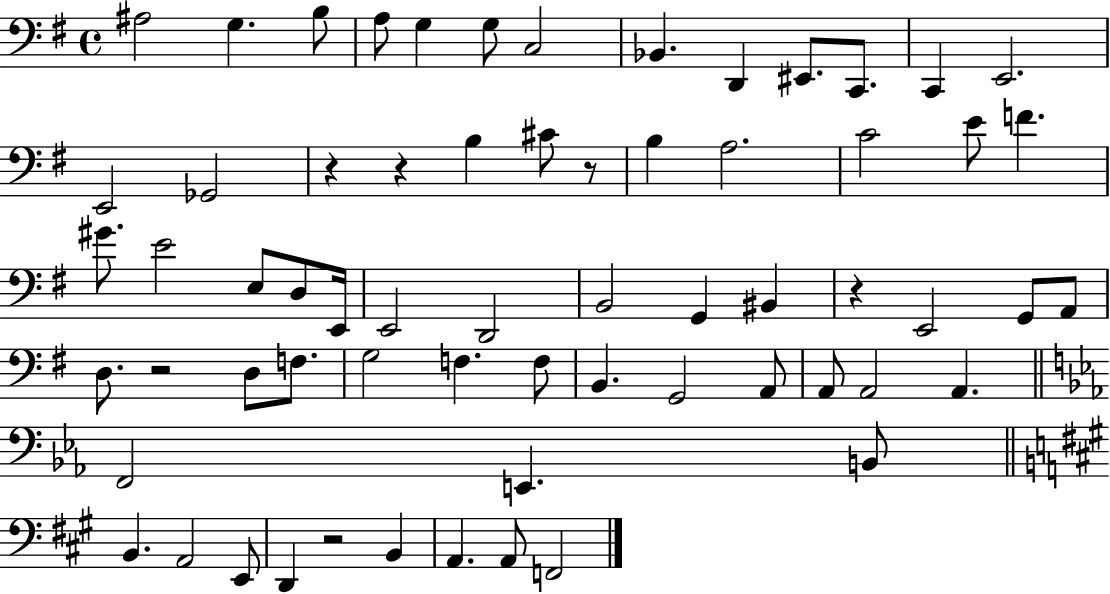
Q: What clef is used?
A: bass